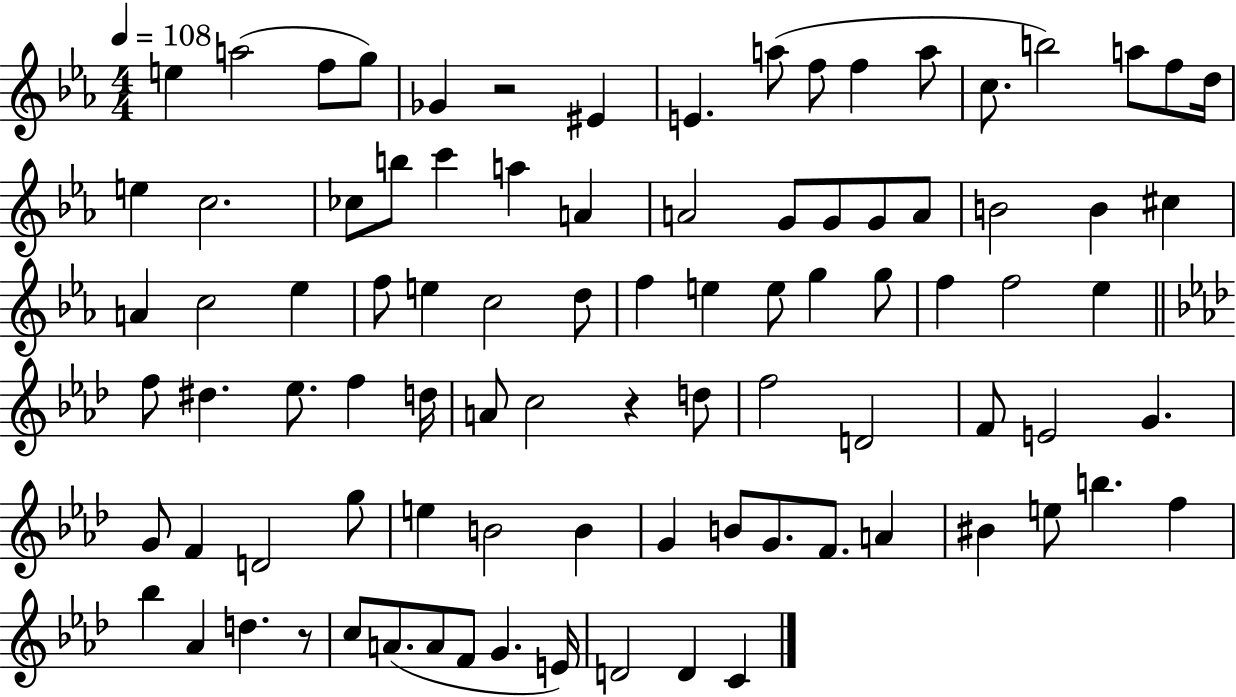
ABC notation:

X:1
T:
M:4/4
L:1/8
Q:1/4=108
K:Eb
=e2 (=a4 f g) | _G2 z4 ^E2 | =E3 (=a f f2 =a | c3/2 =b4) =a f d/2 |
=e2 c6 | _c =b =c'2 =a2 =A2 | =A4 G G G =A | =B4 =B2 ^c2 |
=A2 c4 e2 | f =e2 c4 d | f2 =e2 =e g2 g | f2 f4 e2 ||
K:Fm
f ^d3 e3/2 f2 =d/2 | =A c4 z2 =d | f4 =D4 | F =E4 G3 |
G F2 =D4 g | =e2 =B4 =B2 | G2 =B G3/2 F3/2 =A2 | ^B2 =e =b3 f2 |
b2 A2 =d3 z | c (=A3/2 =A F G3 =E/2) | =D4 =D2 C2 |]